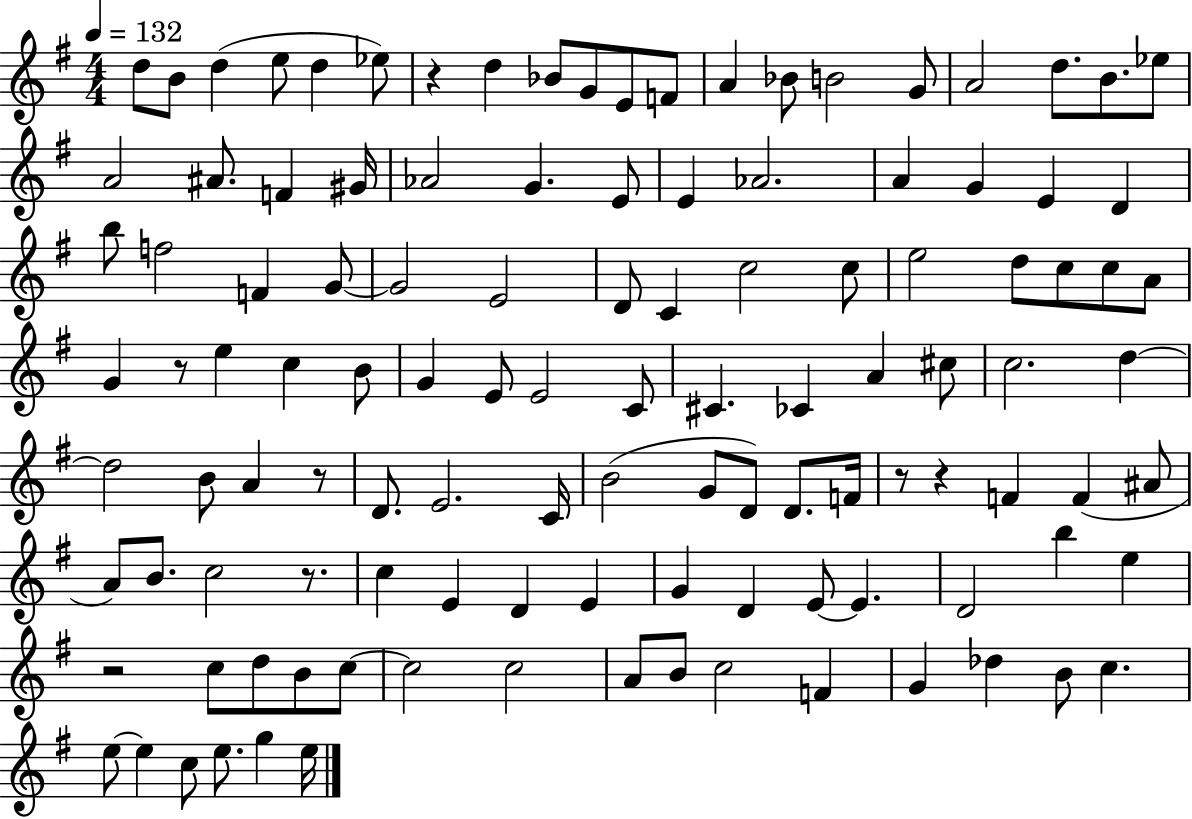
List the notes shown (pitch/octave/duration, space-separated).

D5/e B4/e D5/q E5/e D5/q Eb5/e R/q D5/q Bb4/e G4/e E4/e F4/e A4/q Bb4/e B4/h G4/e A4/h D5/e. B4/e. Eb5/e A4/h A#4/e. F4/q G#4/s Ab4/h G4/q. E4/e E4/q Ab4/h. A4/q G4/q E4/q D4/q B5/e F5/h F4/q G4/e G4/h E4/h D4/e C4/q C5/h C5/e E5/h D5/e C5/e C5/e A4/e G4/q R/e E5/q C5/q B4/e G4/q E4/e E4/h C4/e C#4/q. Cb4/q A4/q C#5/e C5/h. D5/q D5/h B4/e A4/q R/e D4/e. E4/h. C4/s B4/h G4/e D4/e D4/e. F4/s R/e R/q F4/q F4/q A#4/e A4/e B4/e. C5/h R/e. C5/q E4/q D4/q E4/q G4/q D4/q E4/e E4/q. D4/h B5/q E5/q R/h C5/e D5/e B4/e C5/e C5/h C5/h A4/e B4/e C5/h F4/q G4/q Db5/q B4/e C5/q. E5/e E5/q C5/e E5/e. G5/q E5/s